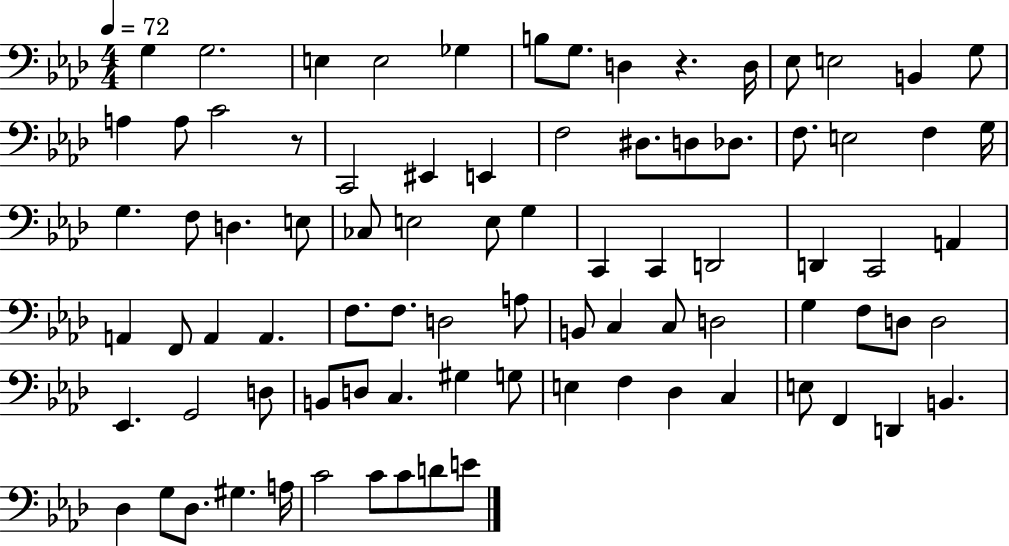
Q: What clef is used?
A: bass